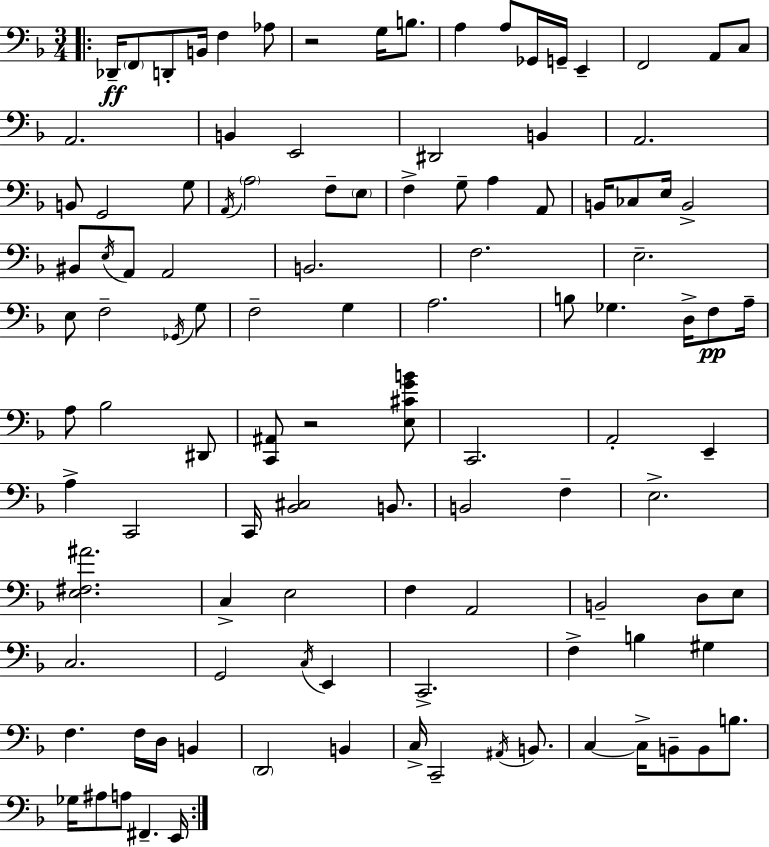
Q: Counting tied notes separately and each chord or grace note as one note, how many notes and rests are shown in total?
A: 110